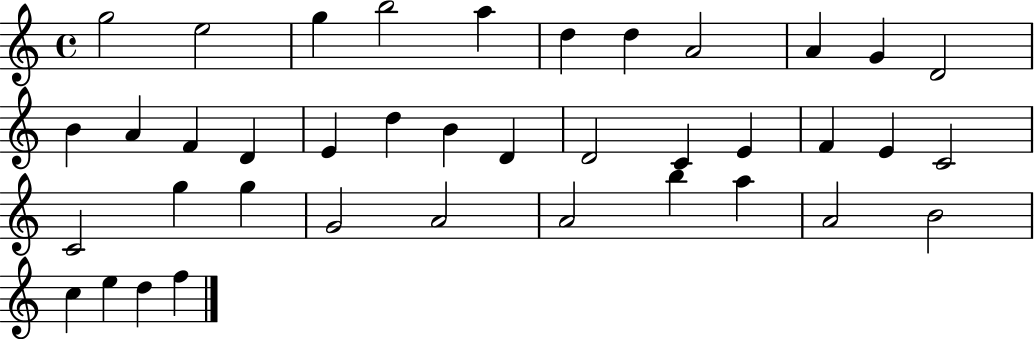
X:1
T:
M:C
L:1/8
K:C
g4 e4 | g2 b4 a2 | d2 d2 A4 | A2 G2 D4 |
B2 A2 F2 D2 | E2 d2 B2 D2 | D4 C2 E2 | F2 E2 C4 |
C4 g2 g2 | G4 A4 | A4 b2 a2 | A4 B4 |
c2 e2 d2 f2 |]